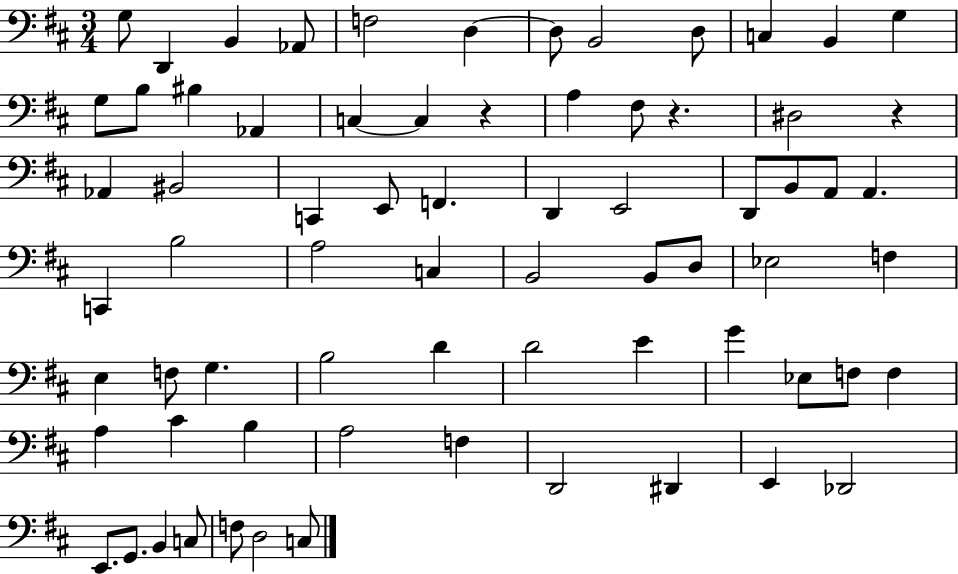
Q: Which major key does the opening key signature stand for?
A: D major